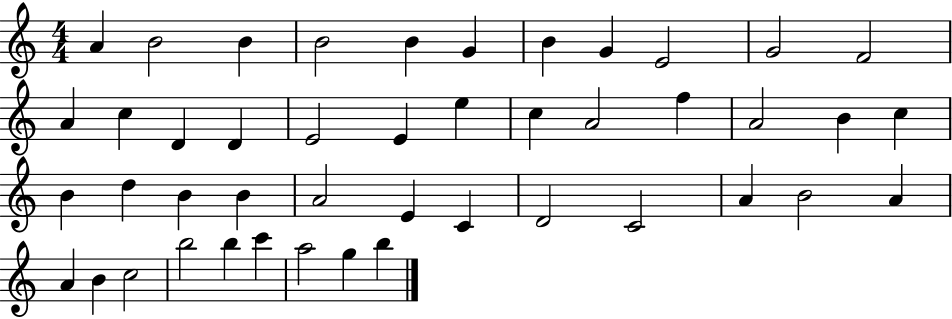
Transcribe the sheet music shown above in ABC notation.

X:1
T:
M:4/4
L:1/8
K:C
A2 B4 B2 | B4 B2 G2 | B2 G2 E4 | G4 F4 |
A2 c2 D2 D2 | E4 E2 e2 | c2 A4 f2 | A4 B2 c2 |
B2 d2 B2 B2 | A4 E2 C2 | D4 C4 | A2 B4 A2 |
A2 B2 c4 | b4 b2 c'2 | a4 g2 b2 |]